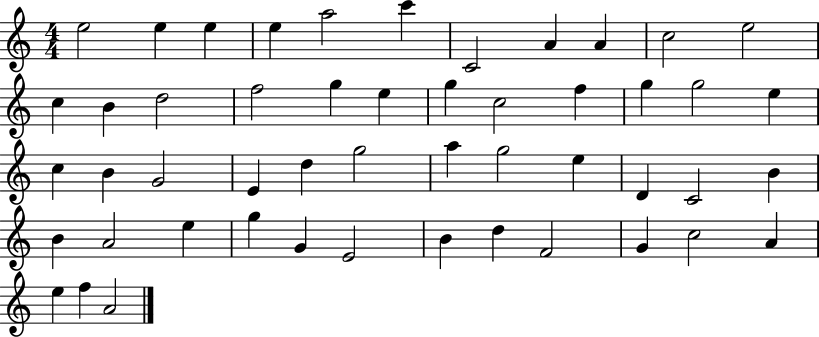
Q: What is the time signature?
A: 4/4